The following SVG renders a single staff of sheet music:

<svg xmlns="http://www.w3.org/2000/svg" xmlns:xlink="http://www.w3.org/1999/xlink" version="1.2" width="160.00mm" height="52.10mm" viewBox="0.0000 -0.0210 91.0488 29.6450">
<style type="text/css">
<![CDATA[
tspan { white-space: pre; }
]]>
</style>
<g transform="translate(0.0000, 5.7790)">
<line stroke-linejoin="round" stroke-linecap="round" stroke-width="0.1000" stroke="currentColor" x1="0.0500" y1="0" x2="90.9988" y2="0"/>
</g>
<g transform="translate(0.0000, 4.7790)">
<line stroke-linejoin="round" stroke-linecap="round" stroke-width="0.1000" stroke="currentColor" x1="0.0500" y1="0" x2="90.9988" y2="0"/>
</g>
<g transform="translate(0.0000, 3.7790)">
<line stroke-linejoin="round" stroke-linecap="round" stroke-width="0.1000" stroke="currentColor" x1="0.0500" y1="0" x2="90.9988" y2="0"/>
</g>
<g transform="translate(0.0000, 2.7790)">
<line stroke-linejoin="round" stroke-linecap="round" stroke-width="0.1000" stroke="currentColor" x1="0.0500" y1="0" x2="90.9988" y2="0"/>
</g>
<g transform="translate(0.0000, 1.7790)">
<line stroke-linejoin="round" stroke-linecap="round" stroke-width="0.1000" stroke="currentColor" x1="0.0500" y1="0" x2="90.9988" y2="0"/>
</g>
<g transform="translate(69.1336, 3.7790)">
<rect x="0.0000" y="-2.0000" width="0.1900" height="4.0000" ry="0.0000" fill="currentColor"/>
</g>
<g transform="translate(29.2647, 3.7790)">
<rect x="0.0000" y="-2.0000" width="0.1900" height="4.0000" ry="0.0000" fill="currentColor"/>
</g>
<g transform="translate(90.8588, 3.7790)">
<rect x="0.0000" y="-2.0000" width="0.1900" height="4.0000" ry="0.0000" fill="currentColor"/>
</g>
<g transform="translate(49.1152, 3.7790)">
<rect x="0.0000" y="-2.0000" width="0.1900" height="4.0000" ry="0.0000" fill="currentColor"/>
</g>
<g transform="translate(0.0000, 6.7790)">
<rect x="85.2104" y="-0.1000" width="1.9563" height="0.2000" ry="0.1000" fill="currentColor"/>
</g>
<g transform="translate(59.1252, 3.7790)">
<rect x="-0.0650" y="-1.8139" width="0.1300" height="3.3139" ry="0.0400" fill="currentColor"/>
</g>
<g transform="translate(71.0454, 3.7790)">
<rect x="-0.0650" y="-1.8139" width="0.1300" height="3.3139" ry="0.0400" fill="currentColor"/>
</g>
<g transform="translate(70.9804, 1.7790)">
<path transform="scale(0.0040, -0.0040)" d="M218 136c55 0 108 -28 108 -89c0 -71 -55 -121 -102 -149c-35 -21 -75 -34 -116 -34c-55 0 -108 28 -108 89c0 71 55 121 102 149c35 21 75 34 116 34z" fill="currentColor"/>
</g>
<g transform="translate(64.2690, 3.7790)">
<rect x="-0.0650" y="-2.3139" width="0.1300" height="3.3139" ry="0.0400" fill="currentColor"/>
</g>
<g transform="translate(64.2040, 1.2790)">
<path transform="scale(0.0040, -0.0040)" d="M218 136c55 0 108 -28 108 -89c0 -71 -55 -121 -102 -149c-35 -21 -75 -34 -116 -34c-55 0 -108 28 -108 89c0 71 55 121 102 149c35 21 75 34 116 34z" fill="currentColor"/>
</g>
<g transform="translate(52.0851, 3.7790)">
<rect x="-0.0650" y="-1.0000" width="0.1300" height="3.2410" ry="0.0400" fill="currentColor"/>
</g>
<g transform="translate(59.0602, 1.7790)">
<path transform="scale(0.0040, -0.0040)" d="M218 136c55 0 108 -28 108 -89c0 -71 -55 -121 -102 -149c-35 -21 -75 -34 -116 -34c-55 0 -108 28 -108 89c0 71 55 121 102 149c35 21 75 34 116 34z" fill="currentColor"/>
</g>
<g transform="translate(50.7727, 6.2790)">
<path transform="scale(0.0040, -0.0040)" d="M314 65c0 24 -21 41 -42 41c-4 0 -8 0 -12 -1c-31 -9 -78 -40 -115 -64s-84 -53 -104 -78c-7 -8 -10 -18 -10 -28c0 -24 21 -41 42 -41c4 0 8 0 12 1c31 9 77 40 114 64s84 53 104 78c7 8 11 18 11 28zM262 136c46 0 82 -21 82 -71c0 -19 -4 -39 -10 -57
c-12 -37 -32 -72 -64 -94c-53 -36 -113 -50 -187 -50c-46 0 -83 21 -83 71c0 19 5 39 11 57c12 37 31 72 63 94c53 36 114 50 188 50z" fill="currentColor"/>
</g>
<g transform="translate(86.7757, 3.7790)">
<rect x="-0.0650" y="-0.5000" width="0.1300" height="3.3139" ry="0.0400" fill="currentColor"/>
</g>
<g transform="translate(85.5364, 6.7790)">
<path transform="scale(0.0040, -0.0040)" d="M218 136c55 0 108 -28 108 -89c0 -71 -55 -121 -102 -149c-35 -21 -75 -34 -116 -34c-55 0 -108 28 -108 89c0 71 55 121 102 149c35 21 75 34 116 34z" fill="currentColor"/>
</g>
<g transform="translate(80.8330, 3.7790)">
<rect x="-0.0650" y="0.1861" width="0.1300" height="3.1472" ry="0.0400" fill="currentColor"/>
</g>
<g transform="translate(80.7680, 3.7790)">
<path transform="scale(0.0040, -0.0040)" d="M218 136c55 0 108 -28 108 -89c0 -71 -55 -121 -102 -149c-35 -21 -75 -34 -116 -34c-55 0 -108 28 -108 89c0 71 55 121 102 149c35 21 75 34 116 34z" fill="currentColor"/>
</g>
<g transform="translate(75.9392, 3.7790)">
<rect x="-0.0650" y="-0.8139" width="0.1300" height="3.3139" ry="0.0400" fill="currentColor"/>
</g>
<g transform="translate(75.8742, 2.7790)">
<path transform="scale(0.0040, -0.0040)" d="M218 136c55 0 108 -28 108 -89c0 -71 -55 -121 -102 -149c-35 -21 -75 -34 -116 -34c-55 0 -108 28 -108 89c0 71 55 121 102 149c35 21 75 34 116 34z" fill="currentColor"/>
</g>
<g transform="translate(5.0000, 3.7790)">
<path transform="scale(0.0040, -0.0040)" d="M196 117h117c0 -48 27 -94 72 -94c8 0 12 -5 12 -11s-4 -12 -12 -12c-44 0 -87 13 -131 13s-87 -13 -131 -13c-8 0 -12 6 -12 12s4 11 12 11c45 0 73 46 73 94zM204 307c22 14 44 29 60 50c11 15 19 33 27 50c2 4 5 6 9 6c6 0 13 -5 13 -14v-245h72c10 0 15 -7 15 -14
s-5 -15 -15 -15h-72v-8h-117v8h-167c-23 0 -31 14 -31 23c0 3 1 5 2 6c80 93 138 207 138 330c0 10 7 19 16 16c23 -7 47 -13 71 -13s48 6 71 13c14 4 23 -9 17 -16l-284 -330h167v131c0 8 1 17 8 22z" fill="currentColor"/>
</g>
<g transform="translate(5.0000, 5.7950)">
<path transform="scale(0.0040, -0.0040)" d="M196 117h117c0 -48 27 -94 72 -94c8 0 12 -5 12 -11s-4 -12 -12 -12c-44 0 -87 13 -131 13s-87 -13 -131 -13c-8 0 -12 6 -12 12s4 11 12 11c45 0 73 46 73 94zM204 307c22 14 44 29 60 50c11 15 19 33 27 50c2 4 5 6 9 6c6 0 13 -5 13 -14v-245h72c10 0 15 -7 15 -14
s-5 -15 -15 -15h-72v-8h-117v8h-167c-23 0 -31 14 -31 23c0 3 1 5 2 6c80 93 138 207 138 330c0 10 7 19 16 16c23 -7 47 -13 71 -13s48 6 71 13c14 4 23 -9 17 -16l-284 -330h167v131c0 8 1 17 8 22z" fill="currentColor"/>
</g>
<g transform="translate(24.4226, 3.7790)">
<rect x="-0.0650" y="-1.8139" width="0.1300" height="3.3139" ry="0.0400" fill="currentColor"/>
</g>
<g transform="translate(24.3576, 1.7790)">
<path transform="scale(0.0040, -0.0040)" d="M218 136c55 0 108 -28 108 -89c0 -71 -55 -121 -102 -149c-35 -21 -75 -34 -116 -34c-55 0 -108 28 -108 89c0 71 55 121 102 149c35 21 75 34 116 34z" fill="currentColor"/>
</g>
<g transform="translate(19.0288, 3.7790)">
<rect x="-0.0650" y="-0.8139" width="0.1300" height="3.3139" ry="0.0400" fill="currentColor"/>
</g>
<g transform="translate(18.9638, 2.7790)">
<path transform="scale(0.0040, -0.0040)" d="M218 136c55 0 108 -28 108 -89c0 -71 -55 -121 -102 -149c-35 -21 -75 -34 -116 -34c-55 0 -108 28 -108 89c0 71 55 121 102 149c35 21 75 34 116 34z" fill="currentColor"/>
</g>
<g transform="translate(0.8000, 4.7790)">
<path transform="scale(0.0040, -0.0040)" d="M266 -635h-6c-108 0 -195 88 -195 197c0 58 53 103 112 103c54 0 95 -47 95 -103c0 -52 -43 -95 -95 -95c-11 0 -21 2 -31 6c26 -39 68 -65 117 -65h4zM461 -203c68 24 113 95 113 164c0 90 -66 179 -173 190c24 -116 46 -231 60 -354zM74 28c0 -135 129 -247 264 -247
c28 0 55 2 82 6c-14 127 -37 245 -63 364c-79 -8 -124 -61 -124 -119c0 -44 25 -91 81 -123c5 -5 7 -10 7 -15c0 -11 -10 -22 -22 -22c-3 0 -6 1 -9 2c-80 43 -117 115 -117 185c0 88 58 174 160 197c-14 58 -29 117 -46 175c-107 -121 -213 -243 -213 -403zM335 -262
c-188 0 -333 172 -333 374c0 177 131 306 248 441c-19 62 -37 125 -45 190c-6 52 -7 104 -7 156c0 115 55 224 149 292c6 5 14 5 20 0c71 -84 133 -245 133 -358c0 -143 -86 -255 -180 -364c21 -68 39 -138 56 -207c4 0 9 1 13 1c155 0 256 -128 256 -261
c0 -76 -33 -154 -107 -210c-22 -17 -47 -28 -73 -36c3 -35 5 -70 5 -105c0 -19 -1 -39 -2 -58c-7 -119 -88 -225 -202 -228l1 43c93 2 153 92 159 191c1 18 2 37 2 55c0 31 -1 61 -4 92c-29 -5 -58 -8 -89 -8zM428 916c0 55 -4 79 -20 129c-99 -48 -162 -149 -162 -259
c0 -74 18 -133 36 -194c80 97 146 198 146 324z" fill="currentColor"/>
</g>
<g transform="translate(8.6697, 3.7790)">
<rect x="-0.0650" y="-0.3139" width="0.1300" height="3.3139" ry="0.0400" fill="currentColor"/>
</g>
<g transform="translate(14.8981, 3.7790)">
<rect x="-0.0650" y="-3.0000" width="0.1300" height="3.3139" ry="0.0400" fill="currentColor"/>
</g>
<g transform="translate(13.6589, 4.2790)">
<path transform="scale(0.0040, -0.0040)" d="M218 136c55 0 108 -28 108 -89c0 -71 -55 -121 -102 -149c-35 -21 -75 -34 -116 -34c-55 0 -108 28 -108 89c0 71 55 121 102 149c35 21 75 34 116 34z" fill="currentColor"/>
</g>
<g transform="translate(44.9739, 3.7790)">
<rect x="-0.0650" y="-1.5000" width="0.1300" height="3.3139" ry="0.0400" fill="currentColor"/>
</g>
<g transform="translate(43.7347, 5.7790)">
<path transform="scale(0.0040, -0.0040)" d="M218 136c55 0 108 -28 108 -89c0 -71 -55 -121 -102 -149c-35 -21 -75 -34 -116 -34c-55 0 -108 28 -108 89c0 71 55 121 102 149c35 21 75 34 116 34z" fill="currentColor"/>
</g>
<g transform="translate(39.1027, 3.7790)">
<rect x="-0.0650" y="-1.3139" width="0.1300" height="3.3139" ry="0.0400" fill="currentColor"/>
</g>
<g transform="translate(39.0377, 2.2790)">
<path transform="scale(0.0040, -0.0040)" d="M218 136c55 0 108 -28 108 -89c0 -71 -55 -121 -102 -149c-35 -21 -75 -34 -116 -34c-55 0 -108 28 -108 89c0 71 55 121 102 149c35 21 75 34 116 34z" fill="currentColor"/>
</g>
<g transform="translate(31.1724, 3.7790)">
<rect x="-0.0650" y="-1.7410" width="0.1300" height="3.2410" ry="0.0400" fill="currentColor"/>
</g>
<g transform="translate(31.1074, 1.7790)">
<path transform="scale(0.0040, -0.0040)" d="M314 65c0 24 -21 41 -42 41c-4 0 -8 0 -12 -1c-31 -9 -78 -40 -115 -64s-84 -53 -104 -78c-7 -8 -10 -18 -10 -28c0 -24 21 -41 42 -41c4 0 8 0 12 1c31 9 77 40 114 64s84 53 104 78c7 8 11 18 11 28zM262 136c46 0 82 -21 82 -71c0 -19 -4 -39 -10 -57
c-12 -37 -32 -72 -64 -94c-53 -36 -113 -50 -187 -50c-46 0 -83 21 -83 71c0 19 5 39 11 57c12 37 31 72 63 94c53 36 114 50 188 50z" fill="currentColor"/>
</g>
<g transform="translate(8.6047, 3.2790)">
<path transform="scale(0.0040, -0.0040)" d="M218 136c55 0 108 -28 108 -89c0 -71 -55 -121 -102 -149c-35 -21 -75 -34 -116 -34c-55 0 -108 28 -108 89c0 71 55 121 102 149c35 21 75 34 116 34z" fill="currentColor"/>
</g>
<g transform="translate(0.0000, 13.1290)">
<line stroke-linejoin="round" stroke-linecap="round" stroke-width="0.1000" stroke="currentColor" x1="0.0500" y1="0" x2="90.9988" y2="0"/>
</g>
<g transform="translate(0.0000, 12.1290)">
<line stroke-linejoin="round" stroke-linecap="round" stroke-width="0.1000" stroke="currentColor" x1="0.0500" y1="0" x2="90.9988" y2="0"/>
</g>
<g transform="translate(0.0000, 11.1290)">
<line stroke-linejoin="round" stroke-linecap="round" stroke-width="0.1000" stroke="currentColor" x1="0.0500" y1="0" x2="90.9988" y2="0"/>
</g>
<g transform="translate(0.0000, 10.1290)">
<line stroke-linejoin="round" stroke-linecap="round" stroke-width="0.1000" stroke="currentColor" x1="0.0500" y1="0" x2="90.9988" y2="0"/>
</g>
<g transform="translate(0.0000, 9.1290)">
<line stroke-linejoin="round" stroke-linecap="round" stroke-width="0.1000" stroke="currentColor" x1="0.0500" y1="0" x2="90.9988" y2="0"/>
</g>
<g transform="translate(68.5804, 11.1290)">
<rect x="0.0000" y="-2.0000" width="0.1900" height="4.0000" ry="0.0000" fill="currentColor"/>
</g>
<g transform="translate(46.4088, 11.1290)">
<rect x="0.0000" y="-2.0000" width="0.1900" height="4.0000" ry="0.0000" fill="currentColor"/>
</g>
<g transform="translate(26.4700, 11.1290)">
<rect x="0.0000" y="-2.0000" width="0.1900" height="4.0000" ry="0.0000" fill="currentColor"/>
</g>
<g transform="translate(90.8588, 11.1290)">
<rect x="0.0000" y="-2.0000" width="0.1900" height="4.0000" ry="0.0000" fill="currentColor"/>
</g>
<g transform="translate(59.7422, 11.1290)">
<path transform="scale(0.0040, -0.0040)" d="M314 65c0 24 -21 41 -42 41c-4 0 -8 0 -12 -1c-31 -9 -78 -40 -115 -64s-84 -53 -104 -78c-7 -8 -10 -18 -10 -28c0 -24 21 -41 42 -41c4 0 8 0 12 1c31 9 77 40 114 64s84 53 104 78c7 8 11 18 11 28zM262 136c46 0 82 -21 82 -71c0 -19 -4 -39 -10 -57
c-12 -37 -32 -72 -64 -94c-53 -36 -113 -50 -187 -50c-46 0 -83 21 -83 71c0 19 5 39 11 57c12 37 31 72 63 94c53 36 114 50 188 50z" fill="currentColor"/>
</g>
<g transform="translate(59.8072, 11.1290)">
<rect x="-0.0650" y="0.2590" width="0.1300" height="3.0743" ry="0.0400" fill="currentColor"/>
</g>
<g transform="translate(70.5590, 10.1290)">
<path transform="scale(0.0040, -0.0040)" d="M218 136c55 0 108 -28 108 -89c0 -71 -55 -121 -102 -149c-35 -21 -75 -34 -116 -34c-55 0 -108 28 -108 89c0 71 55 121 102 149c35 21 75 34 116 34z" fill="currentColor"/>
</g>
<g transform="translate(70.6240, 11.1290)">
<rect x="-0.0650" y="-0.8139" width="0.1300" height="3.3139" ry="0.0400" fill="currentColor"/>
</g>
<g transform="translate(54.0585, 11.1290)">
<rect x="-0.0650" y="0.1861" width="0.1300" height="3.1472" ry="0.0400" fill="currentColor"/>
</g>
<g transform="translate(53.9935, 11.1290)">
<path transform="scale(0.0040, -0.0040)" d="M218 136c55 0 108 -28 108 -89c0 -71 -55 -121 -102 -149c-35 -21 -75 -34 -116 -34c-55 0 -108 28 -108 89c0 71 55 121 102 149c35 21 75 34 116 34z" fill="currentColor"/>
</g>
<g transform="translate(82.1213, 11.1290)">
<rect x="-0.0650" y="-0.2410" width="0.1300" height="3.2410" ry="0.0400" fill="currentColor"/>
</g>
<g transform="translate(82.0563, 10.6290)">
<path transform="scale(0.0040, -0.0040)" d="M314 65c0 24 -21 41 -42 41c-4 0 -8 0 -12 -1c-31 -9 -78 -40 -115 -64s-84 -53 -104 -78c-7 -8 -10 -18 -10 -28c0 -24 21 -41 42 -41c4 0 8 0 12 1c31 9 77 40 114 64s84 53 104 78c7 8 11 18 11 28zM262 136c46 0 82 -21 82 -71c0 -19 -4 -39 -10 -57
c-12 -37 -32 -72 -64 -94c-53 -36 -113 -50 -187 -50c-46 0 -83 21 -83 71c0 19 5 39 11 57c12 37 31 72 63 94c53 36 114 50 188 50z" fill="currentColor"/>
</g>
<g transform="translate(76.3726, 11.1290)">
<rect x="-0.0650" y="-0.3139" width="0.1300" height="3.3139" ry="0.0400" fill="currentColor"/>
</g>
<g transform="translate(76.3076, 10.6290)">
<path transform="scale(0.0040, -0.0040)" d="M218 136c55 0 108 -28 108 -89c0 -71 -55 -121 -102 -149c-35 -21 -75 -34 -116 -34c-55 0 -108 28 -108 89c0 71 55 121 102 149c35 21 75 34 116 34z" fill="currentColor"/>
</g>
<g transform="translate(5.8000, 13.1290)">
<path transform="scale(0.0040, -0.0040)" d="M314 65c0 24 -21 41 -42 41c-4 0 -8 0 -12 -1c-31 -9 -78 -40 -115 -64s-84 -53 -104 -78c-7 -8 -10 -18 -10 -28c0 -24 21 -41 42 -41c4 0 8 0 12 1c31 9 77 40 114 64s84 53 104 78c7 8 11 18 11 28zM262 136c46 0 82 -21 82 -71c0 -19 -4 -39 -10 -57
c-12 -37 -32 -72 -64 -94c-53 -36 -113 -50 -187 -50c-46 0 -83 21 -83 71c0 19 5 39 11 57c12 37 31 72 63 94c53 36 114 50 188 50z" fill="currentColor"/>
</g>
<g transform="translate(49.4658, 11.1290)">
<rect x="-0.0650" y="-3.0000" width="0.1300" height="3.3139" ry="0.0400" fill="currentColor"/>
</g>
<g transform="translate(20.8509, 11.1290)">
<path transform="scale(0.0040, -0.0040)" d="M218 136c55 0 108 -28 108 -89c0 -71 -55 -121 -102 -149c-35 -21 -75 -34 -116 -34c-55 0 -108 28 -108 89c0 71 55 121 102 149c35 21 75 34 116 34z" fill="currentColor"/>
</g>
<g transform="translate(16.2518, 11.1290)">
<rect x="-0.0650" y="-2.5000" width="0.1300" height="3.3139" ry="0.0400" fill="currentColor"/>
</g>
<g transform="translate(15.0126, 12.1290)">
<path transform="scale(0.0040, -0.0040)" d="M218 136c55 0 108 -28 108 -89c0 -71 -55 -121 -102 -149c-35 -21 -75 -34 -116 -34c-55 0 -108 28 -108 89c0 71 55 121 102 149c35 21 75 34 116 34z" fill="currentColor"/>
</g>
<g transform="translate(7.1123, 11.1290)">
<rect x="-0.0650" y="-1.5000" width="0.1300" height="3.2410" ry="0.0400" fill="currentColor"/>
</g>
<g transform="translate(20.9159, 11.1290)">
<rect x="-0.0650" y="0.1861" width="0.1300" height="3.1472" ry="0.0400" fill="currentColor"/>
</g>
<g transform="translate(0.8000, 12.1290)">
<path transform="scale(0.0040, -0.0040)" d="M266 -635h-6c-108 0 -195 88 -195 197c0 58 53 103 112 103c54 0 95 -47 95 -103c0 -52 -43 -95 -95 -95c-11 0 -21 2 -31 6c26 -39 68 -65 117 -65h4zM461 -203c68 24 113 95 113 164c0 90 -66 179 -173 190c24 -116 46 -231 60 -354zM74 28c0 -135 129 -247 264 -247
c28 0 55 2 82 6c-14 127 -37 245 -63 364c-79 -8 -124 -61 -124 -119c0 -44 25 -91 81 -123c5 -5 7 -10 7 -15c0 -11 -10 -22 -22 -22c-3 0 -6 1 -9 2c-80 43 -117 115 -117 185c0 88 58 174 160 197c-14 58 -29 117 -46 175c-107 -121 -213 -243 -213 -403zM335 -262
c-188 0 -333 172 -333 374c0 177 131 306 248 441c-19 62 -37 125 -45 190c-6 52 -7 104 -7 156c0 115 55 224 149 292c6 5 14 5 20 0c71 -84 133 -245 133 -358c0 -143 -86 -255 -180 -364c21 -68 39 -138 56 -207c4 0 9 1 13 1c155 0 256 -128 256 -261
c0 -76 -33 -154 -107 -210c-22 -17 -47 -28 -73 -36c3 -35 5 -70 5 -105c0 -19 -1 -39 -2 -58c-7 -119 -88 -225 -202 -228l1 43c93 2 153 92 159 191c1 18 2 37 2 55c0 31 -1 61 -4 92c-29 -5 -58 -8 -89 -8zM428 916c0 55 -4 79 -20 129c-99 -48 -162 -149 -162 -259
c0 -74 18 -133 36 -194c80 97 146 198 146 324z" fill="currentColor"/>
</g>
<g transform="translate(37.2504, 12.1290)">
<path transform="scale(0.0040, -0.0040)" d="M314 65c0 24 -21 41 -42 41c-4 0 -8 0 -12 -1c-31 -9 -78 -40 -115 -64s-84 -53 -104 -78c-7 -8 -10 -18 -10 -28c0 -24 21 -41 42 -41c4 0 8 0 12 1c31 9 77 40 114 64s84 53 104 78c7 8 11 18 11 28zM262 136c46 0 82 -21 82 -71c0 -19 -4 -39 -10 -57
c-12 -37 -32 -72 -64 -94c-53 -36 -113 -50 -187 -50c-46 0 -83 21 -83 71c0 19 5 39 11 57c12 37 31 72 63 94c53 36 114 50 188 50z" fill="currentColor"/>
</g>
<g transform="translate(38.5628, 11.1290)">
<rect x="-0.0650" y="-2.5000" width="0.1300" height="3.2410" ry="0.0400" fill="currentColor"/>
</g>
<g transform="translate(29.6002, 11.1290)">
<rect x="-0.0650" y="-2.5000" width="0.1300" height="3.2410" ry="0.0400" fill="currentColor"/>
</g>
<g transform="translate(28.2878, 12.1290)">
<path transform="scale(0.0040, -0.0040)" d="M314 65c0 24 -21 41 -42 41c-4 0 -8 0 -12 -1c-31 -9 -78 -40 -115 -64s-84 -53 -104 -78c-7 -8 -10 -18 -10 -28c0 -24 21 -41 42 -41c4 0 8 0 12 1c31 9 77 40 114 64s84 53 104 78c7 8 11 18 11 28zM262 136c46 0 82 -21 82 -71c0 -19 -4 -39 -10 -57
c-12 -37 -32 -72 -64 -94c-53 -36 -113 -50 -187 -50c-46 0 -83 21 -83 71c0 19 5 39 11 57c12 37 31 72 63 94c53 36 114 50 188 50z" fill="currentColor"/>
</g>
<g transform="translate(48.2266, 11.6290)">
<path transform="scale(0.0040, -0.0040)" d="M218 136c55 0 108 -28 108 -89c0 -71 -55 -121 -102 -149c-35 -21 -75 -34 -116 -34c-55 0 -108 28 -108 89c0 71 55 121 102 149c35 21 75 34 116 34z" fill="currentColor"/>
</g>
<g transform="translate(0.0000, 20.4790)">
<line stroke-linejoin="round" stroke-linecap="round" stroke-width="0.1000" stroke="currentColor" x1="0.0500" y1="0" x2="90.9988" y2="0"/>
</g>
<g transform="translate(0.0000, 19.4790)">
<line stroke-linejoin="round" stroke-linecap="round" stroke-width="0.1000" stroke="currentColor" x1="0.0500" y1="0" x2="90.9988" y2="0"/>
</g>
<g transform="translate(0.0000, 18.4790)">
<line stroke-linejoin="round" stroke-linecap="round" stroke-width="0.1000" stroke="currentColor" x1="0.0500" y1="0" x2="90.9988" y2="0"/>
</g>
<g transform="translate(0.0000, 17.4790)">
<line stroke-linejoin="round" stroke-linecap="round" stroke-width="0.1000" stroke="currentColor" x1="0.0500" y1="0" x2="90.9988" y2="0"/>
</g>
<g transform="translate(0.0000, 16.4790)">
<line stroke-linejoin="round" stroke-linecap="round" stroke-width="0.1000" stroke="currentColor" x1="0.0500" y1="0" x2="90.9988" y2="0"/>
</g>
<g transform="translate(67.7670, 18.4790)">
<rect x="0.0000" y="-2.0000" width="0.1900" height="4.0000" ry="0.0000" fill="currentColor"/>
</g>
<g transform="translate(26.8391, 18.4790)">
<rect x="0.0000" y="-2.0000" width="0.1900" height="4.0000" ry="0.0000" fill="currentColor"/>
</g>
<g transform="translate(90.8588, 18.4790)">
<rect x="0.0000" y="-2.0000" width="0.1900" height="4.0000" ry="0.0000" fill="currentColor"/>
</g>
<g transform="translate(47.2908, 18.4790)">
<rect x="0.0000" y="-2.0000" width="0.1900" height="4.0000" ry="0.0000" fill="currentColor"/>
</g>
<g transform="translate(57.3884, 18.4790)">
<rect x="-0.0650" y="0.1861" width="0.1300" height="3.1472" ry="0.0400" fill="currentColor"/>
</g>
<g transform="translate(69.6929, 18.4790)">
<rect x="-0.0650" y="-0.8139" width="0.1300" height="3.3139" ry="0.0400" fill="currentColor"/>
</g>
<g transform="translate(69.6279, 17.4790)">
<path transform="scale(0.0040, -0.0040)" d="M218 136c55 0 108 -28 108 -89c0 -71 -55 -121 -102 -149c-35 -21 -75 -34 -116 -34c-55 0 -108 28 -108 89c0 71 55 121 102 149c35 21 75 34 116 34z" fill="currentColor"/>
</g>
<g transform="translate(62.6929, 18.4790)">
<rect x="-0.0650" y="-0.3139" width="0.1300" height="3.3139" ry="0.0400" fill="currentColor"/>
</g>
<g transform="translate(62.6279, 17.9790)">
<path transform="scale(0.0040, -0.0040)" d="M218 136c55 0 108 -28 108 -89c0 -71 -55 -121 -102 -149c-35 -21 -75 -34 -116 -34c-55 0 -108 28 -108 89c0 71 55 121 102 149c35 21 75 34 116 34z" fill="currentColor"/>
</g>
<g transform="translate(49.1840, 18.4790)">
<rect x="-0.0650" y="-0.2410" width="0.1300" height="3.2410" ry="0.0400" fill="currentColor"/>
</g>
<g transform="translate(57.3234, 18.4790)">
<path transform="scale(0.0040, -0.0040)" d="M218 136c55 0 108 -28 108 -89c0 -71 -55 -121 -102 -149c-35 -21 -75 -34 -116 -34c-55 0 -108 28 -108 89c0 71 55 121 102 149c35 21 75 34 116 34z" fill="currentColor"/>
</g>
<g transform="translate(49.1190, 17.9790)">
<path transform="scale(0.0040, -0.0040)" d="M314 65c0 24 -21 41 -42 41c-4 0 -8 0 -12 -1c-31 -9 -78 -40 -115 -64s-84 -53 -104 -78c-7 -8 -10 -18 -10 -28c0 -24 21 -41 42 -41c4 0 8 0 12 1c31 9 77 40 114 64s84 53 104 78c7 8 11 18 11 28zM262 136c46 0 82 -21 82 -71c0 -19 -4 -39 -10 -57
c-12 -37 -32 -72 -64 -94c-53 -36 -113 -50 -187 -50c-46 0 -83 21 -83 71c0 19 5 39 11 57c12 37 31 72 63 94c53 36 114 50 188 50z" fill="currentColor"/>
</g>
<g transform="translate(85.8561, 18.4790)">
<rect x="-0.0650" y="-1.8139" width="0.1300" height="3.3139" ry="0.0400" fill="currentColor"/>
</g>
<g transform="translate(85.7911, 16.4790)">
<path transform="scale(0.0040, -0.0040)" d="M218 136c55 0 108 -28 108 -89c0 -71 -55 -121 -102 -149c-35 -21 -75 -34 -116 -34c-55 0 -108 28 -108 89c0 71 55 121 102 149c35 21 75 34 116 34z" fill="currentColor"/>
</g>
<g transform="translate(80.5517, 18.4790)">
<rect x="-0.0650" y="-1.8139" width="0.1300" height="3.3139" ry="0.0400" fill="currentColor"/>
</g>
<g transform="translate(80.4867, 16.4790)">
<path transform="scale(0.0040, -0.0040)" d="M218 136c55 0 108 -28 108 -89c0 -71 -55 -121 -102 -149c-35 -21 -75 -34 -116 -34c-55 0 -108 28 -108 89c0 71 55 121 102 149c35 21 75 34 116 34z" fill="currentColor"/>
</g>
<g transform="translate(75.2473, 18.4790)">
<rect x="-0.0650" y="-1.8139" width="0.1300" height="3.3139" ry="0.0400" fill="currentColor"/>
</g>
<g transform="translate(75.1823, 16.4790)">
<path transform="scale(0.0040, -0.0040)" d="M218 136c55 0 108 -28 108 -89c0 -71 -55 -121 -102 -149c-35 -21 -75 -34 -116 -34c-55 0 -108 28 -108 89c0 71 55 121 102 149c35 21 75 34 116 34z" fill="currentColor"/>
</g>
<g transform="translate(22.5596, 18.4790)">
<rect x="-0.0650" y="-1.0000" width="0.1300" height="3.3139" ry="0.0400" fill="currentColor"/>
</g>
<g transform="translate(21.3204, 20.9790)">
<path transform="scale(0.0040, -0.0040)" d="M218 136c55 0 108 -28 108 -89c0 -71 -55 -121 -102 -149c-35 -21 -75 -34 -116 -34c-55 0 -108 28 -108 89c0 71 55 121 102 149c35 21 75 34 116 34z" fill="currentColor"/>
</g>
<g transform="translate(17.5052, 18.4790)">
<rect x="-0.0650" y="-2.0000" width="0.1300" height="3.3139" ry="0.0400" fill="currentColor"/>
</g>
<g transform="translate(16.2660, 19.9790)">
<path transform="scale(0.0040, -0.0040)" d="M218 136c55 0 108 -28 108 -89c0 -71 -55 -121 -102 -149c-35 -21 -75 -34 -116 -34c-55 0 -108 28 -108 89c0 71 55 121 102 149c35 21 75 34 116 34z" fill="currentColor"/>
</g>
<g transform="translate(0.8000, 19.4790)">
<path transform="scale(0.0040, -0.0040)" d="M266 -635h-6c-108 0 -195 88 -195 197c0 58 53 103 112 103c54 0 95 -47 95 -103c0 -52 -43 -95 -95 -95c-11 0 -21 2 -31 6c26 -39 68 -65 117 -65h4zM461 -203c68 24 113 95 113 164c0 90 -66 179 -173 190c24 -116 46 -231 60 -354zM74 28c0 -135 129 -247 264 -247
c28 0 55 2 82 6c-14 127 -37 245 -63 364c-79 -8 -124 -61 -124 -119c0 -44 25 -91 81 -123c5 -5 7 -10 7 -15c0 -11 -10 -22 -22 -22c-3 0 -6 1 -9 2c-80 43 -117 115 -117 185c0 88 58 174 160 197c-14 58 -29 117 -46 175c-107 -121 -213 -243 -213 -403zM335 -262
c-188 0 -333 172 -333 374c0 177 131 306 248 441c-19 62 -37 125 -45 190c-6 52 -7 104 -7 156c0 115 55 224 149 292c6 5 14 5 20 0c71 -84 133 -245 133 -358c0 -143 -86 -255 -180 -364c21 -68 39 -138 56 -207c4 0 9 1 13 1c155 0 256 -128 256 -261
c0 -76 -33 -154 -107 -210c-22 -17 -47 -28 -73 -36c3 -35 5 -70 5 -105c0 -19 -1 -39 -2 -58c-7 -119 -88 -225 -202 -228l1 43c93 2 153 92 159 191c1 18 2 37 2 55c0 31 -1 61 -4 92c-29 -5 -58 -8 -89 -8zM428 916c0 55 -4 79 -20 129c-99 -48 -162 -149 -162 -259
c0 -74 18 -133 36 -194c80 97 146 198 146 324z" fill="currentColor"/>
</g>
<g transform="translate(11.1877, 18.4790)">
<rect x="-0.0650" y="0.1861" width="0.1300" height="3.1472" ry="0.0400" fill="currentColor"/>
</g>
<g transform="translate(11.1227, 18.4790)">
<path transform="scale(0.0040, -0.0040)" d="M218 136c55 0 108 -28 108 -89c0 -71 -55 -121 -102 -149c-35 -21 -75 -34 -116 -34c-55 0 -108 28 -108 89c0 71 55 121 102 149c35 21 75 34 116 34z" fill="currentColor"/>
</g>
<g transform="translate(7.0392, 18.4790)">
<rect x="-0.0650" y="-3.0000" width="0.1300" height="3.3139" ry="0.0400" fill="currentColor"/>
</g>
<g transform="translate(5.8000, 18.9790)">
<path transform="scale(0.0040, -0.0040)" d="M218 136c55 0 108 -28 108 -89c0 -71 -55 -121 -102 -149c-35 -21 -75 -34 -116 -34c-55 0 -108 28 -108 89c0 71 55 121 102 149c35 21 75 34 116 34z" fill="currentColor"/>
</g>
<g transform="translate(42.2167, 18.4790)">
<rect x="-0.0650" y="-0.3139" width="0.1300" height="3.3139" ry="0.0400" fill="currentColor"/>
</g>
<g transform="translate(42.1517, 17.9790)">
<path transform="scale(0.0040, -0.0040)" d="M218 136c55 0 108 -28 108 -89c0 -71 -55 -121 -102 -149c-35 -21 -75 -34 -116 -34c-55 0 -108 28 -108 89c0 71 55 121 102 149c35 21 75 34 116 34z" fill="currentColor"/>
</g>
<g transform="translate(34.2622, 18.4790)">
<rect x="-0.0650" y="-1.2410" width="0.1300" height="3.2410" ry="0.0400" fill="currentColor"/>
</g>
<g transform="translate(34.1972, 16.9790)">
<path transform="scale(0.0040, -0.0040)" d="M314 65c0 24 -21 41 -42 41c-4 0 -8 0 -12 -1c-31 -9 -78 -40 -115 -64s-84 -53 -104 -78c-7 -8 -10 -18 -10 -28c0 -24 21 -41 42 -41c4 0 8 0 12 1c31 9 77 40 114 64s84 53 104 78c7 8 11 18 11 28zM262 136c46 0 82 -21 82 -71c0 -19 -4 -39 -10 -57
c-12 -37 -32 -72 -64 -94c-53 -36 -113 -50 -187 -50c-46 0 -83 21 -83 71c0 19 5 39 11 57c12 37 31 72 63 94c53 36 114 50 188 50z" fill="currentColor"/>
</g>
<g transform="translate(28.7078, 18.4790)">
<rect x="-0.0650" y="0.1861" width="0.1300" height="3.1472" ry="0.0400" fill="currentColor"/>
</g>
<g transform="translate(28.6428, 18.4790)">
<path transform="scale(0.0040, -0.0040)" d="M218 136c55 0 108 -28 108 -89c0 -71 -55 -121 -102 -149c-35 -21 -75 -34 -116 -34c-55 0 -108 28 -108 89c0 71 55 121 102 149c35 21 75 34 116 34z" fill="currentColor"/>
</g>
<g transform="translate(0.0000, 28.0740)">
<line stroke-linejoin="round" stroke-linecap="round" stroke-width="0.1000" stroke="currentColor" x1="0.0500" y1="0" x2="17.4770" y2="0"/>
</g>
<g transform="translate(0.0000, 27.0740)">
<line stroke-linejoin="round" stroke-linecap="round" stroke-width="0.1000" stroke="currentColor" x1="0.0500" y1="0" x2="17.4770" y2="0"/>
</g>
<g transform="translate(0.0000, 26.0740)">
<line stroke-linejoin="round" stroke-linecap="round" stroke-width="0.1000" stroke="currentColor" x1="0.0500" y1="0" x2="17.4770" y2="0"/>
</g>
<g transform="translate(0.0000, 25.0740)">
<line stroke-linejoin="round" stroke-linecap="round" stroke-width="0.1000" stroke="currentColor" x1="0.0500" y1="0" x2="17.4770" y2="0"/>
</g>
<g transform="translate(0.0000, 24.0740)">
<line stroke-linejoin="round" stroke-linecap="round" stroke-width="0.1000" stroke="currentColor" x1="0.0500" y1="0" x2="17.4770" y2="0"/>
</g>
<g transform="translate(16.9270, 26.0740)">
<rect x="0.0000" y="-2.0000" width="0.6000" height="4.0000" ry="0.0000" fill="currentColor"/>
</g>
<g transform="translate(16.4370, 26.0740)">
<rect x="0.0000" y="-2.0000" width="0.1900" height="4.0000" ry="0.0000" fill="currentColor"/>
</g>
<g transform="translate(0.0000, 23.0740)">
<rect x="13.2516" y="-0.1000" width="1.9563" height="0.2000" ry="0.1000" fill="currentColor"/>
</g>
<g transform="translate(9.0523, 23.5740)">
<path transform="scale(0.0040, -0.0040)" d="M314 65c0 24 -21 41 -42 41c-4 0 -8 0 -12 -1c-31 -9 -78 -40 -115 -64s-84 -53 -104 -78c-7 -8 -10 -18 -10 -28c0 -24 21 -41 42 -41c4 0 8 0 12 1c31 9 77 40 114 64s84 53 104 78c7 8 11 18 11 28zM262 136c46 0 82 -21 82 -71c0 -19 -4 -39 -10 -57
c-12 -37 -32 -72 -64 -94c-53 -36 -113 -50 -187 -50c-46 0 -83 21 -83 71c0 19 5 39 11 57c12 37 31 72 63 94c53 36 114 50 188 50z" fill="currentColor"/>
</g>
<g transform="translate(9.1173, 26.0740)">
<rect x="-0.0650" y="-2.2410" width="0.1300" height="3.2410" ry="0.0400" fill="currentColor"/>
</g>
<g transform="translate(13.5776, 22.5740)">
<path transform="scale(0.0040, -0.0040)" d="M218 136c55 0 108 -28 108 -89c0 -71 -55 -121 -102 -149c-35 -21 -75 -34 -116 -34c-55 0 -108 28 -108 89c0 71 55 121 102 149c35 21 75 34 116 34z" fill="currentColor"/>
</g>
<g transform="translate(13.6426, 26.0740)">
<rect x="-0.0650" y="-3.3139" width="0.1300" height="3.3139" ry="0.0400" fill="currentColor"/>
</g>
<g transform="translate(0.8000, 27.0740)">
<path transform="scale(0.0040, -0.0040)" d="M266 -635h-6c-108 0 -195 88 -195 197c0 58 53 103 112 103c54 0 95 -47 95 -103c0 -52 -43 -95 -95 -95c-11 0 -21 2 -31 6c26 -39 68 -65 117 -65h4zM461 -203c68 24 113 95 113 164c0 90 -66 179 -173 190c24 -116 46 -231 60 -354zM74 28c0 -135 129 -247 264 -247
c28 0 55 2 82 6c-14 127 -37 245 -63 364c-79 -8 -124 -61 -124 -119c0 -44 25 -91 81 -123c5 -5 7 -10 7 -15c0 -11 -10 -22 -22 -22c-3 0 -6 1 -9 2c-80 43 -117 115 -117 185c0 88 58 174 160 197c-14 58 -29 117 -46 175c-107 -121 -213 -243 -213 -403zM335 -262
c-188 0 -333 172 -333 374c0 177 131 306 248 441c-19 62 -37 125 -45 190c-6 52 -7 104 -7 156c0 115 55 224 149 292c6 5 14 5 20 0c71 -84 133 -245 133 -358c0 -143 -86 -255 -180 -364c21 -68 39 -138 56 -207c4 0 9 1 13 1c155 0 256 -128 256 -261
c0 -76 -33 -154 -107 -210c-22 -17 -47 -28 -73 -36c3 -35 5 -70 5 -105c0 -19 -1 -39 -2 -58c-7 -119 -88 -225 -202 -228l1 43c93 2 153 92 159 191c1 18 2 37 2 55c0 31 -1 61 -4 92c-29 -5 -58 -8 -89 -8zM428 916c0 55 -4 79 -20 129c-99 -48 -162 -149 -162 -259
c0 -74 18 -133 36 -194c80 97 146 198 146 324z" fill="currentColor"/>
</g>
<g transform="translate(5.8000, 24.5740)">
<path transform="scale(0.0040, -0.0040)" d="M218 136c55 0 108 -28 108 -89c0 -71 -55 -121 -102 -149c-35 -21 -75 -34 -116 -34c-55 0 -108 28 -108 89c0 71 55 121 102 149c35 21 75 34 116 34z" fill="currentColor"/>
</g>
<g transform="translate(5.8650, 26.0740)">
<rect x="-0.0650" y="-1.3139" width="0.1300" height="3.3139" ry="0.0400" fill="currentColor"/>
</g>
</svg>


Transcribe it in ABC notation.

X:1
T:
M:4/4
L:1/8
K:C
c2 A2 d2 f2 | f4 e2 E2 | D4 f2 g2 | f2 d2 B2 C2 |
E4 G2 B2 | G4 G4 | A2 B2 B4 | d2 c2 c4 |
A2 B2 F2 D2 | B2 e4 c2 | c4 B2 c2 | d2 f2 f2 f2 |
e2 g4 b2 |]